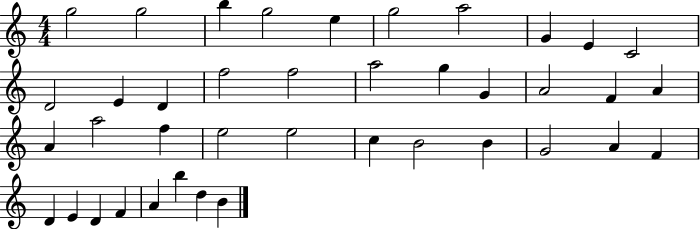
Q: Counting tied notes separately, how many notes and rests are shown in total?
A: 40